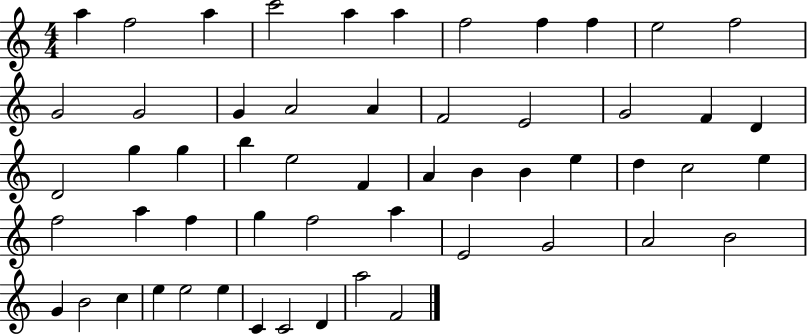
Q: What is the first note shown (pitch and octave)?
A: A5